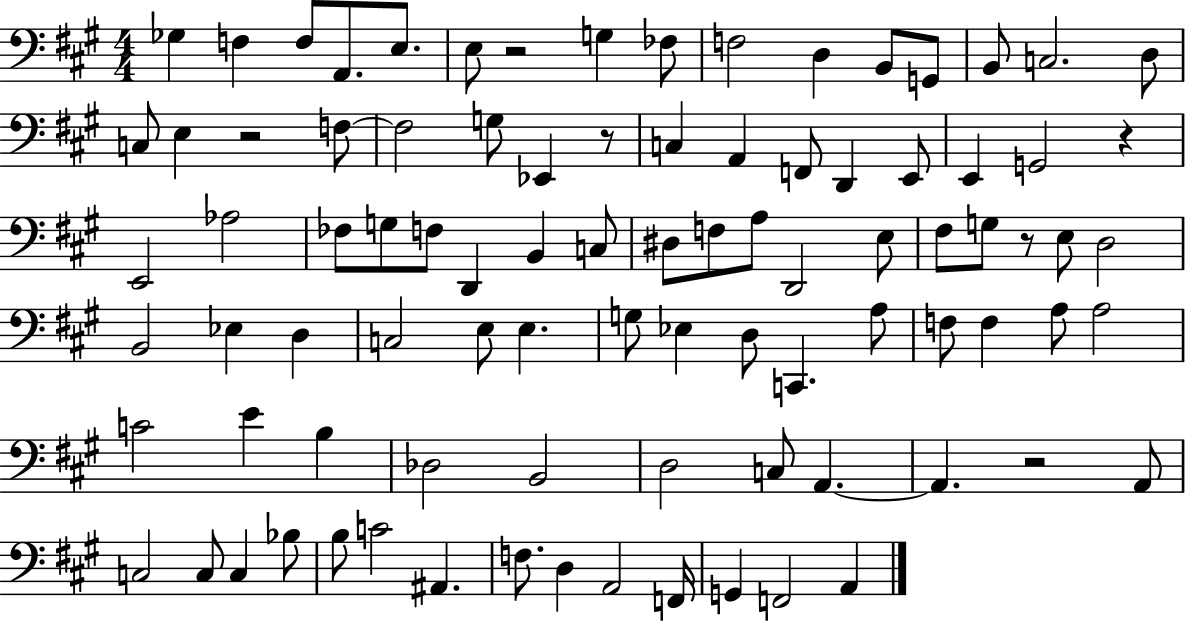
{
  \clef bass
  \numericTimeSignature
  \time 4/4
  \key a \major
  ges4 f4 f8 a,8. e8. | e8 r2 g4 fes8 | f2 d4 b,8 g,8 | b,8 c2. d8 | \break c8 e4 r2 f8~ | f2 g8 ees,4 r8 | c4 a,4 f,8 d,4 e,8 | e,4 g,2 r4 | \break e,2 aes2 | fes8 g8 f8 d,4 b,4 c8 | dis8 f8 a8 d,2 e8 | fis8 g8 r8 e8 d2 | \break b,2 ees4 d4 | c2 e8 e4. | g8 ees4 d8 c,4. a8 | f8 f4 a8 a2 | \break c'2 e'4 b4 | des2 b,2 | d2 c8 a,4.~ | a,4. r2 a,8 | \break c2 c8 c4 bes8 | b8 c'2 ais,4. | f8. d4 a,2 f,16 | g,4 f,2 a,4 | \break \bar "|."
}